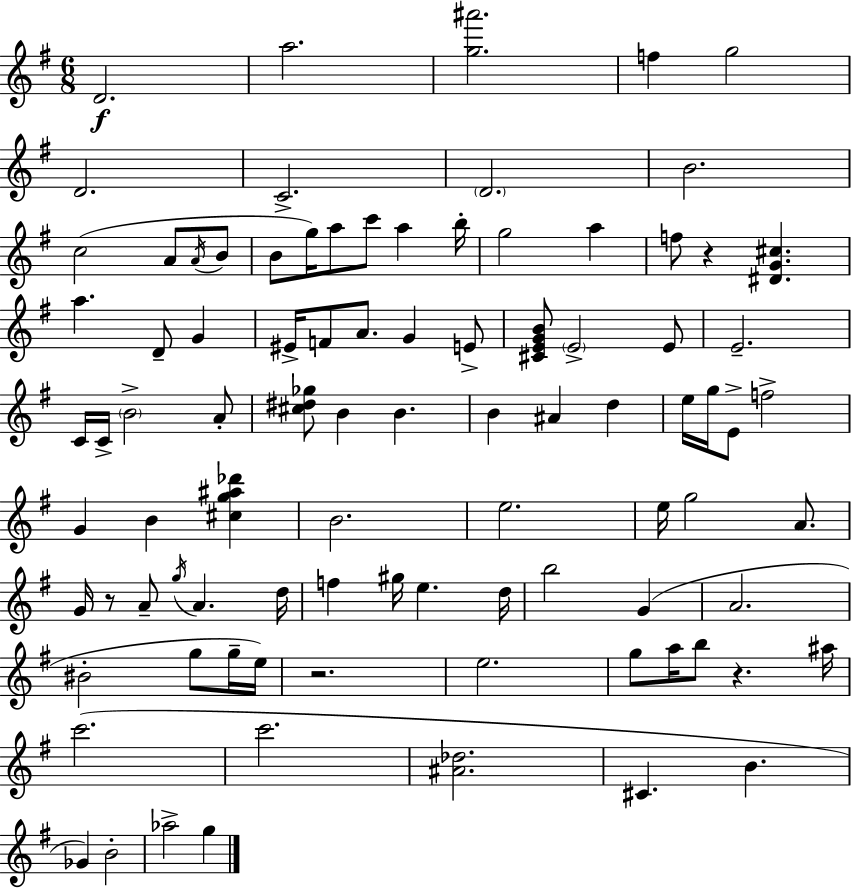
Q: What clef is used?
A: treble